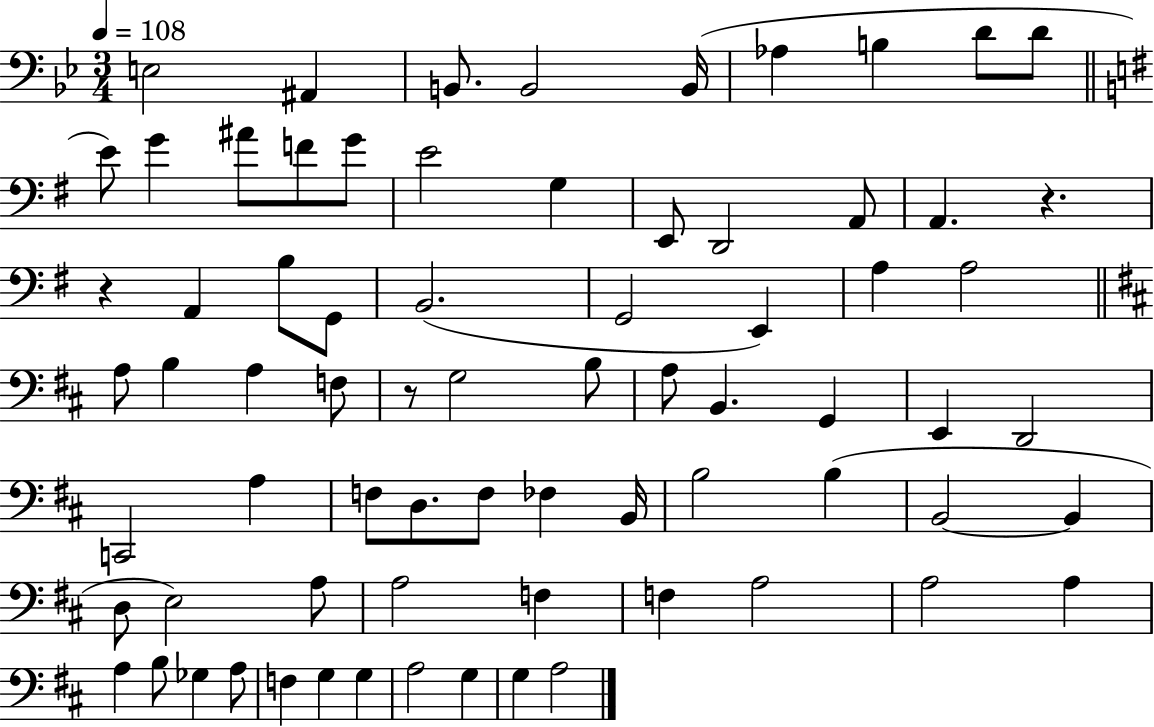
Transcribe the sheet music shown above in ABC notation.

X:1
T:
M:3/4
L:1/8
Q:1/4=108
K:Bb clef=bass
=E,4 ^A,,2 | =B,,3/2 =B,,4 (=B,,/2 | _A,2 =B,2 D D ||
K:Em clef=bass
E) G2 ^A =F G | E4 G,2 | E,, D,,4 A,, | A,,3 z3 |
z2 A,,2 B, G,, | (B,,6 | G,,4 E,,2) | A,2 A,4 ||
K:Bm clef=bass
A, B,2 A,2 =F, | z G,4 B, | A, B,,3 G,,2 | E,,2 D,,4 |
=C,,4 A,2 | =F, D,3/2 =F, _F,2 B,,/2 | B,4 (B,2 | B,,4- B,,2 |
D, E,4) A, | A,4 =F,2 | =F,2 A,4 | A,4 A,2 |
A,2 B, _G,2 A, | =F,2 G,2 G,2 | A,4 G,2 | G,2 A,4 |]